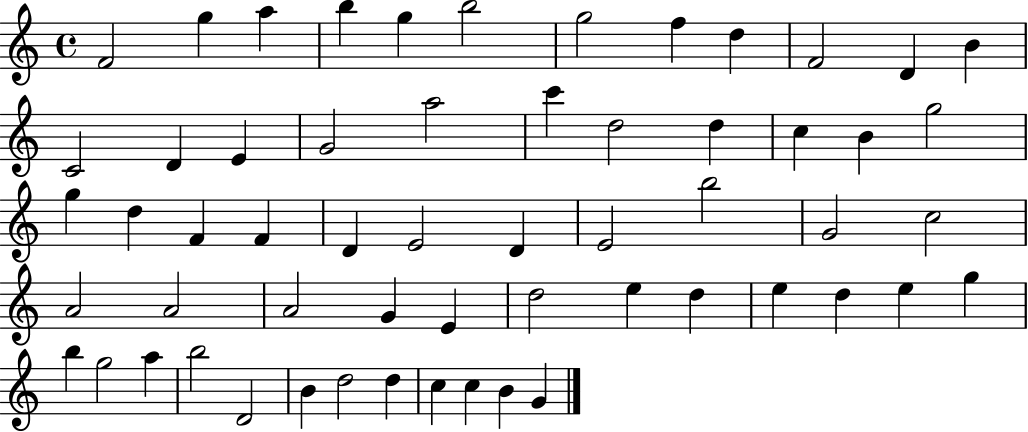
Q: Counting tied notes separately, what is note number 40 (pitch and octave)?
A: D5